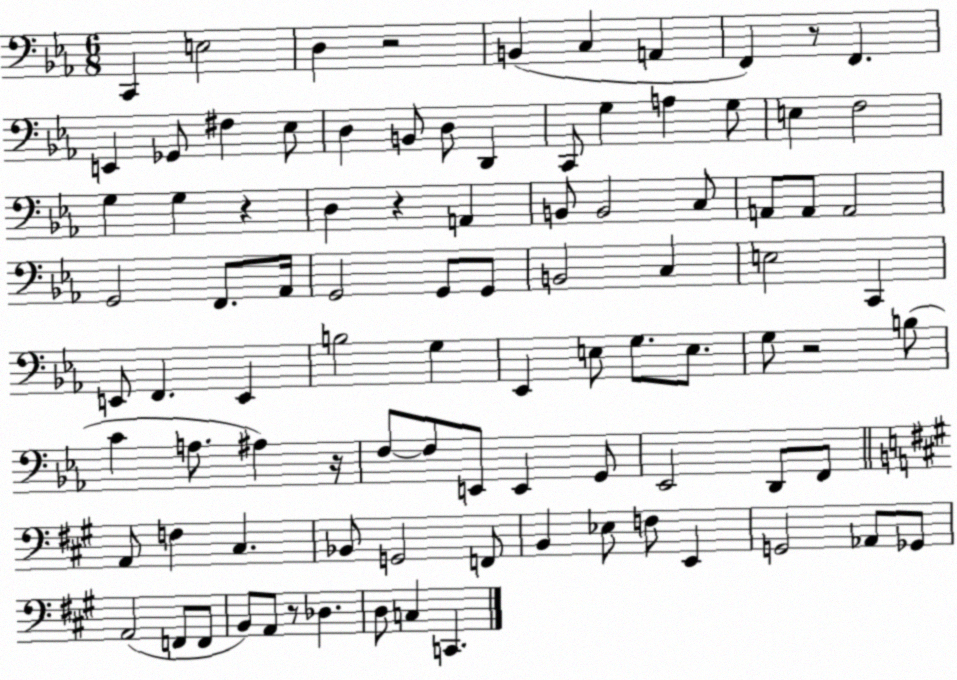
X:1
T:
M:6/8
L:1/8
K:Eb clef=bass
C,,2 =E,4 | D,2 z4 | (=B,,2 C,2 =A,,2 | F,,2) z F,,3 |
=E,,2 _G,, ^F,2 _E, | D,2 =B,, D, D,,2 | C,, G,2 =A,2 G, | =E,2 F,4 |
G,2 G,2 z2 | D,2 z2 =A,,2 | =B,, =B,,4 C, | =A,, =A,, =A,,4 |
G,,4 F,,3/2 A,,/2 | G,,4 G,, G,, | =B,,4 C,2 | =E,4 C,,2 |
=E,, F,,3 =E,,2 | =B,4 G,2 | E,,2 =E, G,3/2 =E,3/2 | G, z4 (=B, |
C2 =A,3/2 ^A,2) z/2 | F,- F, =E,, =E,,2 G,, | E,,4 D,, F,, ||
K:A clef=bass
A,, =F,2 C,3 | _B,, =G,,4 =F,, | B,,2 _E, =F, =E,,2 | =G,,4 _A,, _G,, |
(A,,4 =F,, =F,, | B,,) A,, z _D,3 | D, =C,2 =C,,3 |]